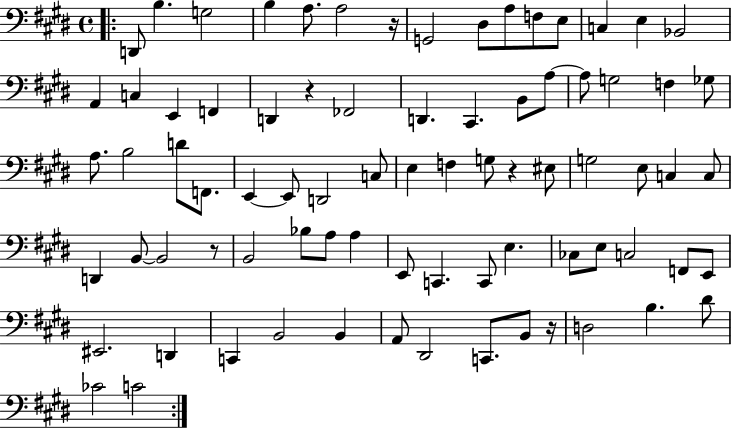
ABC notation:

X:1
T:
M:C
L:1/8
K:E clef=bass
|: =D,, B,3 =G,4 | B,2 A,3/2 A,4 z/2 | =G,,4 D, A, =F, E, | =C,2 E,2 _B,,4 |
A,,2 =C,2 E,,2 =F,,2 | =D,,2 z2 _F,,4 | =D,,3 C,,3 B,, A,- | A, =G,4 =F,2 _G, |
A,3/2 B,4 =D =F,,3/2 | E,,2- E,, =D,,4 =C, | E,2 =F,2 =G, z2 ^E, | =G,4 E, =C,2 =C, |
=D,,2 B,,- B,,4 z | B,,4 _B, A, A,2 | E,, =C,,3 =C,, E,3 | _C, E, =C,4 =F,, E,, |
^E,,6 =D,,2 | =C,,2 B,,4 B,,2 | A,, D,,4 =C,,3/2 B,, z/2 | =D,4 B,3 ^D |
_C4 =C4 :|